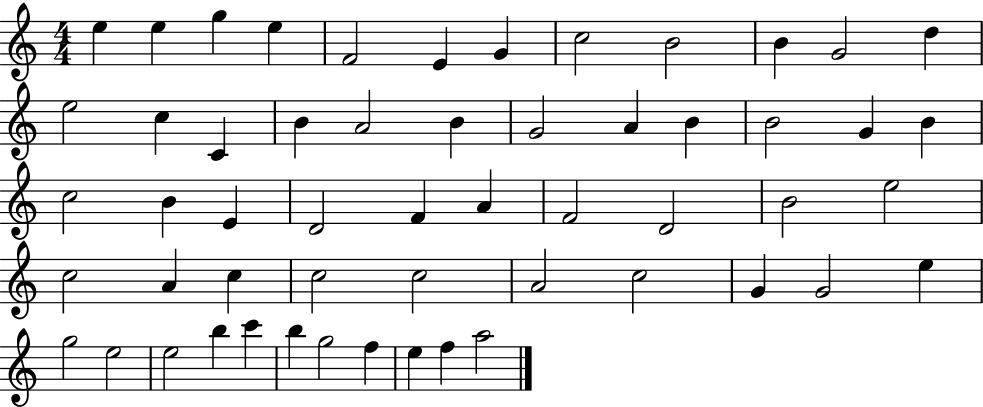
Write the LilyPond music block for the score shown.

{
  \clef treble
  \numericTimeSignature
  \time 4/4
  \key c \major
  e''4 e''4 g''4 e''4 | f'2 e'4 g'4 | c''2 b'2 | b'4 g'2 d''4 | \break e''2 c''4 c'4 | b'4 a'2 b'4 | g'2 a'4 b'4 | b'2 g'4 b'4 | \break c''2 b'4 e'4 | d'2 f'4 a'4 | f'2 d'2 | b'2 e''2 | \break c''2 a'4 c''4 | c''2 c''2 | a'2 c''2 | g'4 g'2 e''4 | \break g''2 e''2 | e''2 b''4 c'''4 | b''4 g''2 f''4 | e''4 f''4 a''2 | \break \bar "|."
}